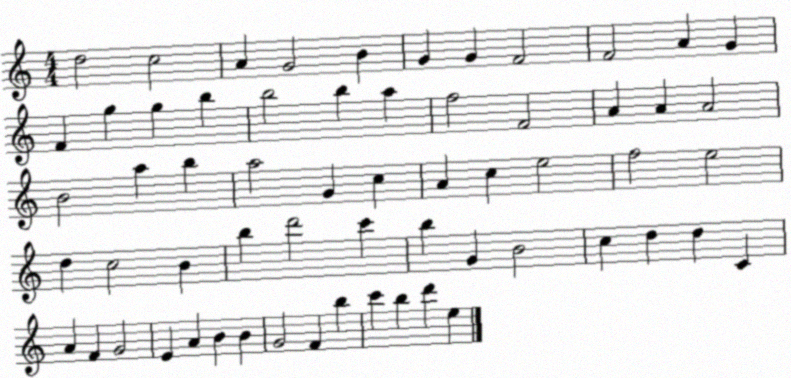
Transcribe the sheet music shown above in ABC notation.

X:1
T:
M:4/4
L:1/8
K:C
d4 c4 | A2 G4 B2 | G2 G2 F4 | F4 A2 G2 |
F2 g2 g2 b2 | b4 b2 a2 | f4 F4 | A2 A2 A4 |
B4 a2 b2 | a4 G2 c2 | A2 c2 e4 | f4 e4 |
d2 c4 B2 | b2 d'4 c'2 | b2 G2 B4 | c2 d2 d2 C2 |
A2 F2 G4 | E2 A2 B2 B2 | G4 F2 b2 | c'2 b2 d'2 e2 |]